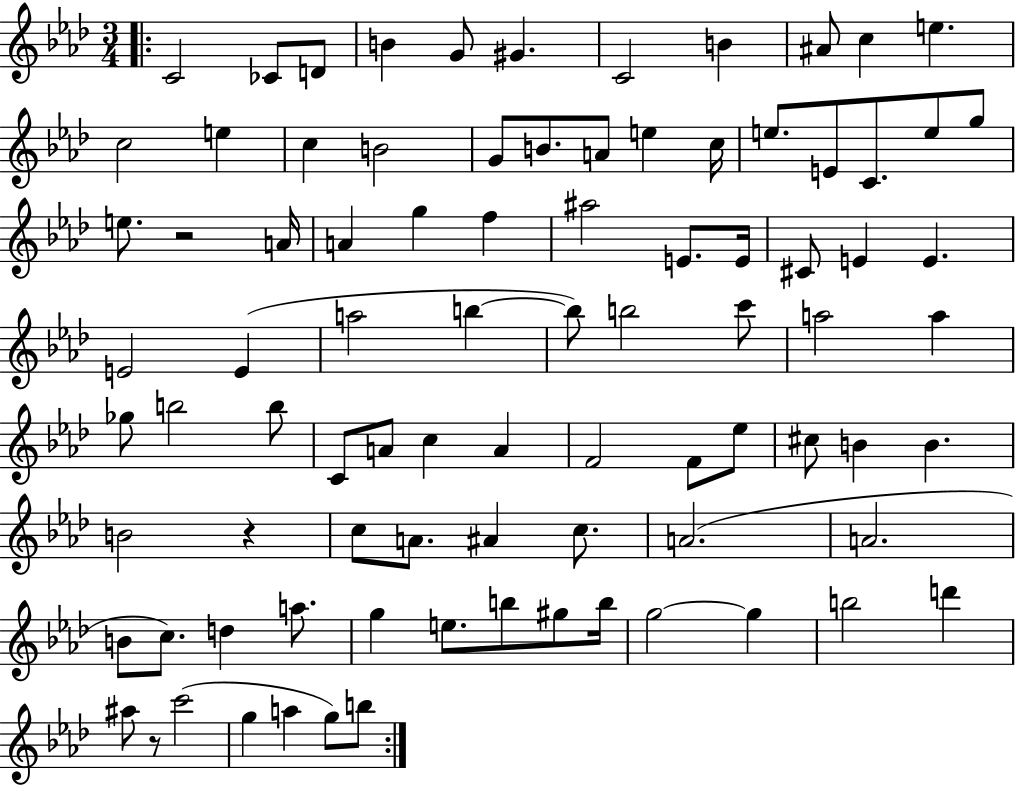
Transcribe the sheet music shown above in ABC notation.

X:1
T:
M:3/4
L:1/8
K:Ab
|: C4 _C =D | =B2 G ^G3 | C4 =B2 | ^A c2 =e3 |
c4 =e2 | c2 =B4 | G =B3/2 =A =e2 c/2 | =e3/2 =E C3/2 =e g |
=e3/2 z4 =A/2 | =A2 g2 f2 | ^a4 =E3/2 =E/2 | ^C =E2 =E3 |
=E4 (=E2 | =a4 =b2- | =b) =b4 c' | =a4 =a2 |
_g =b4 =b | C =A c2 =A2 | F4 F e | ^c =B2 =B3 |
=B4 z2 | c =A3/2 ^A2 c3/2 | (=A6 | =A6 |
=B c3/2) =d2 =a3/2 | g2 =e3/2 =b ^g =b/2 | g4- g2 | =b4 =d'2 |
^a z (c'4 | g2 =a2 g) =b :|